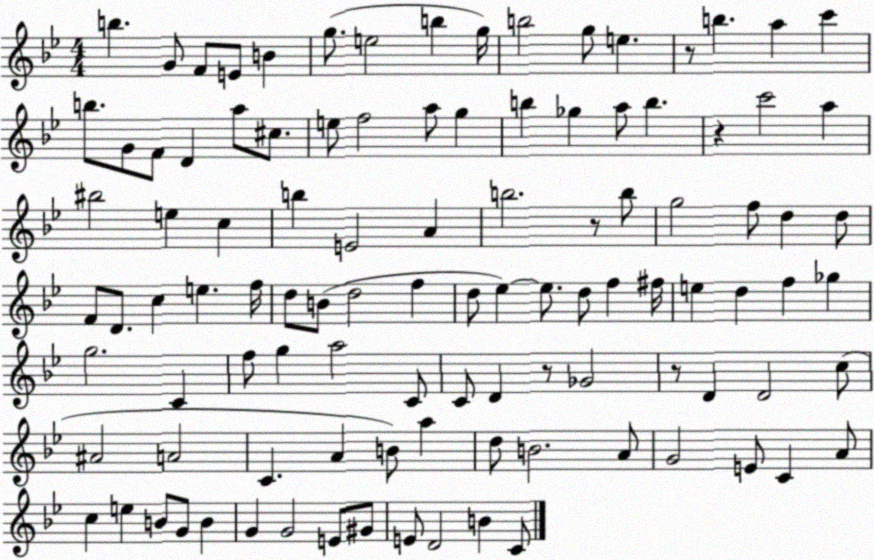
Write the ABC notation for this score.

X:1
T:
M:4/4
L:1/8
K:Bb
=b3 G F =E =B2 | (g3/2 =e4 =b2 g/2) | =b4 g =e3 | z =b3 a2 c'2 |
=b3/2 G F D2 a ^c3/2 | =e f4 a g2 | =b2 _g2 a =b3 | z2 c'4 a2 |
^b4 =e2 c2 | =b2 =E4 A2 | =b6 z =b | g4 f d2 d |
F D3/2 c2 =e3 f/2 | d (=B d4 f2 | d e2-) e3/2 d f2 ^f/2 | =e2 d2 f2 _g2 |
g6 C2 | f g2 a4 C | C D2 z _G4 | z D2 D4 (c |
^A4 =A4 | C3 A2 =B) a2 | d =B6 A | G4 =E C2 A |
c2 =e2 =B G =B2 | G2 G4 =E ^G | =E D4 =B2 C |]